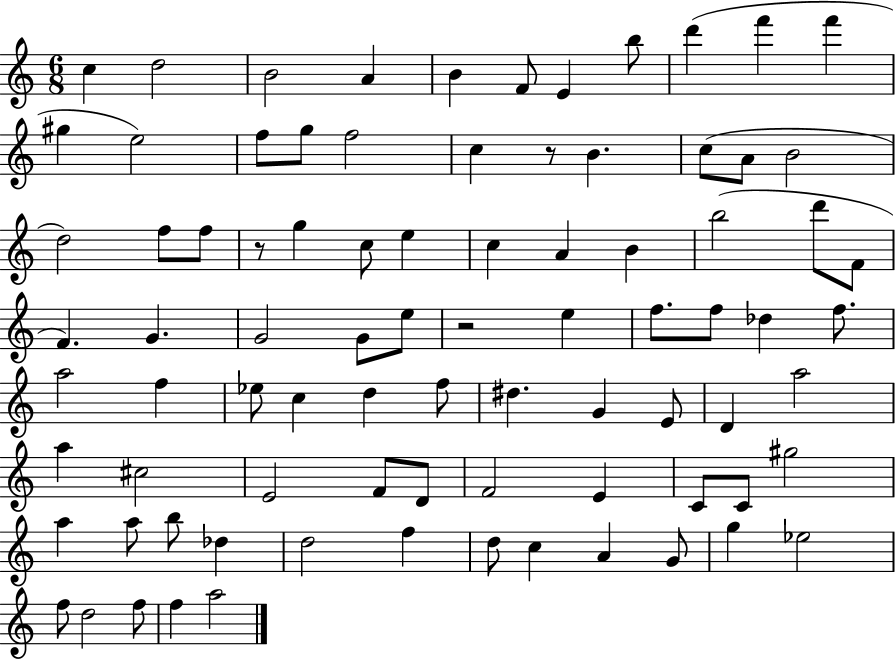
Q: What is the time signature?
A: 6/8